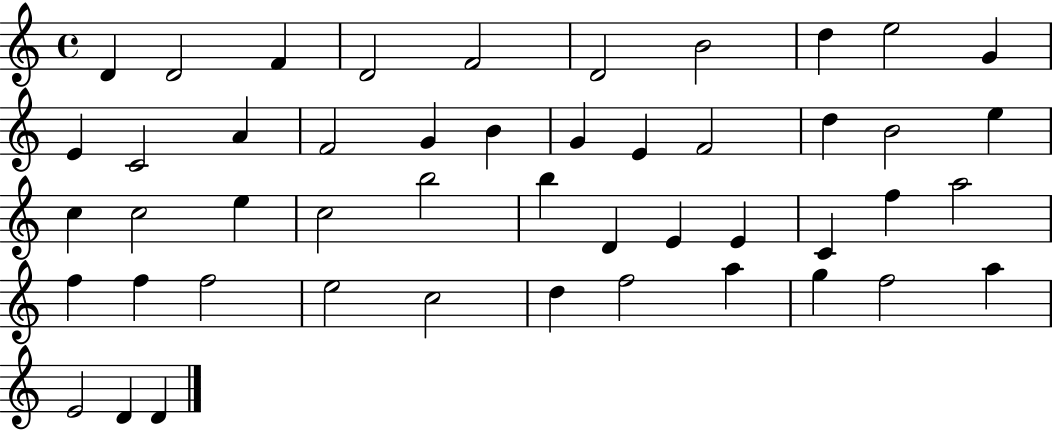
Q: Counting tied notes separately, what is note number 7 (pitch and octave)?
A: B4